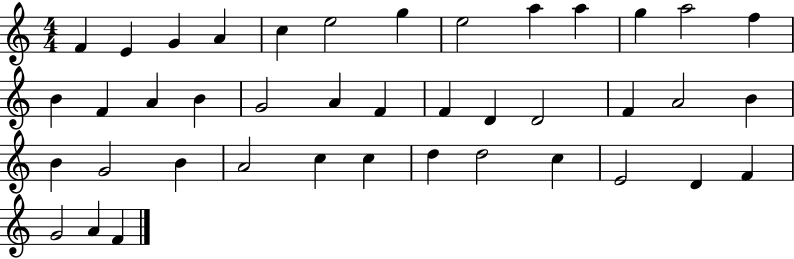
F4/q E4/q G4/q A4/q C5/q E5/h G5/q E5/h A5/q A5/q G5/q A5/h F5/q B4/q F4/q A4/q B4/q G4/h A4/q F4/q F4/q D4/q D4/h F4/q A4/h B4/q B4/q G4/h B4/q A4/h C5/q C5/q D5/q D5/h C5/q E4/h D4/q F4/q G4/h A4/q F4/q